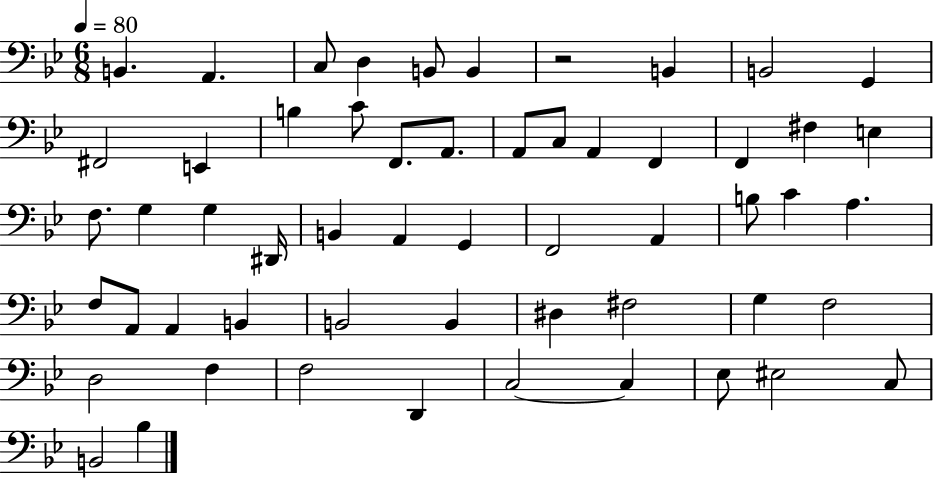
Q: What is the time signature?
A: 6/8